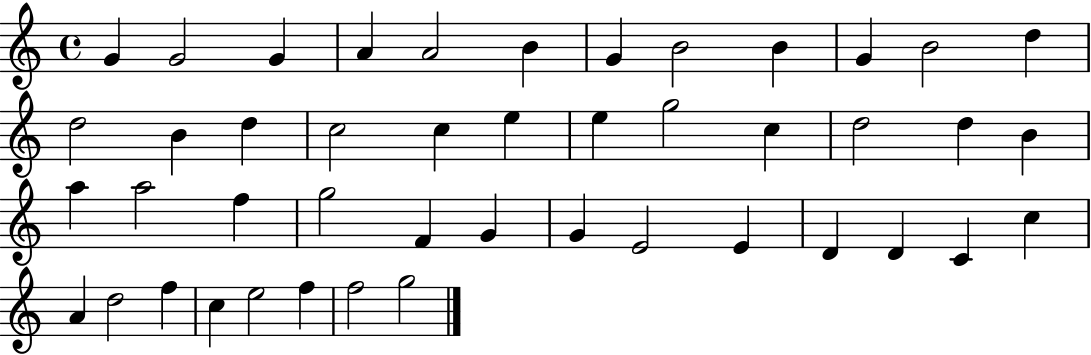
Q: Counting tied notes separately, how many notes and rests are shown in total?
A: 45